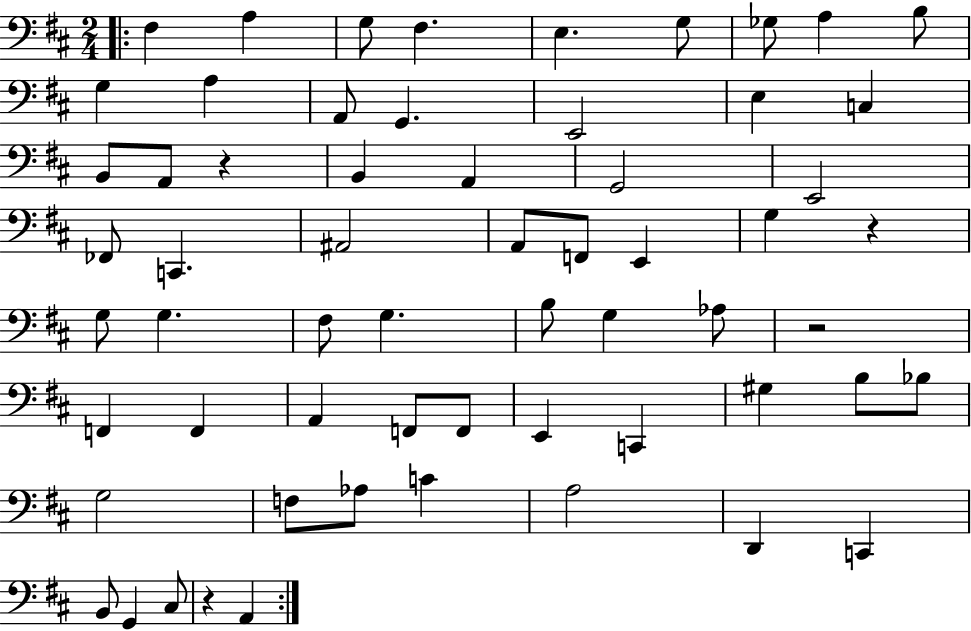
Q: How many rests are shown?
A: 4